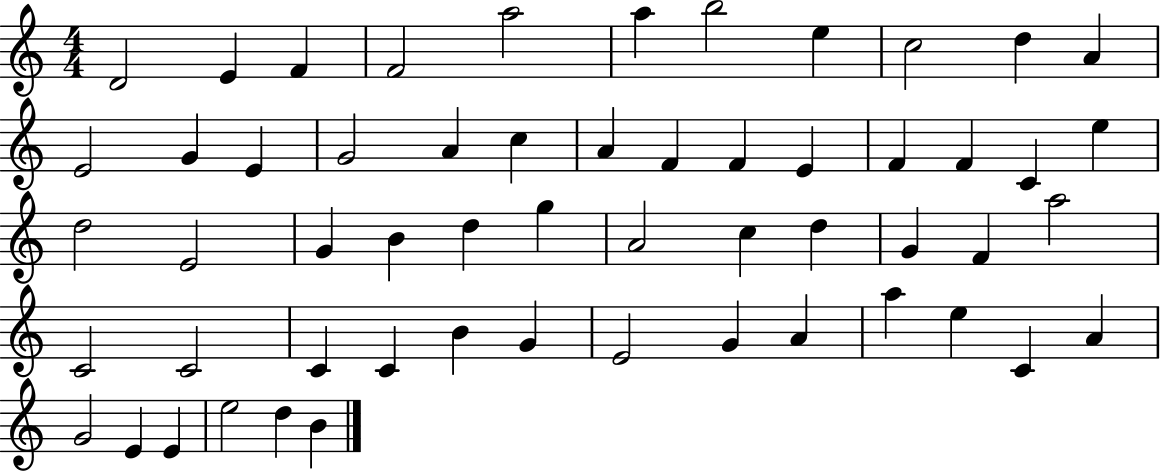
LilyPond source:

{
  \clef treble
  \numericTimeSignature
  \time 4/4
  \key c \major
  d'2 e'4 f'4 | f'2 a''2 | a''4 b''2 e''4 | c''2 d''4 a'4 | \break e'2 g'4 e'4 | g'2 a'4 c''4 | a'4 f'4 f'4 e'4 | f'4 f'4 c'4 e''4 | \break d''2 e'2 | g'4 b'4 d''4 g''4 | a'2 c''4 d''4 | g'4 f'4 a''2 | \break c'2 c'2 | c'4 c'4 b'4 g'4 | e'2 g'4 a'4 | a''4 e''4 c'4 a'4 | \break g'2 e'4 e'4 | e''2 d''4 b'4 | \bar "|."
}